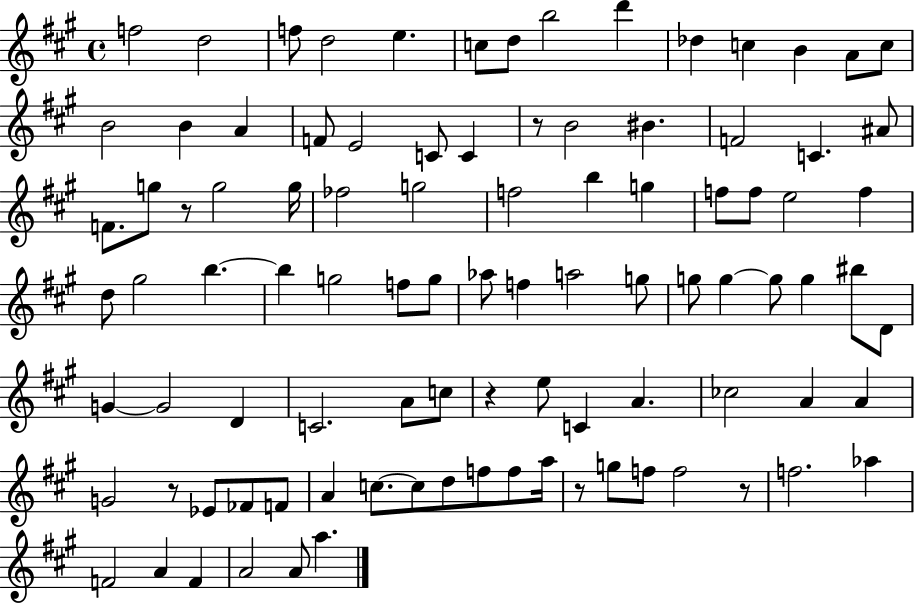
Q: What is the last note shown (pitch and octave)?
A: A5